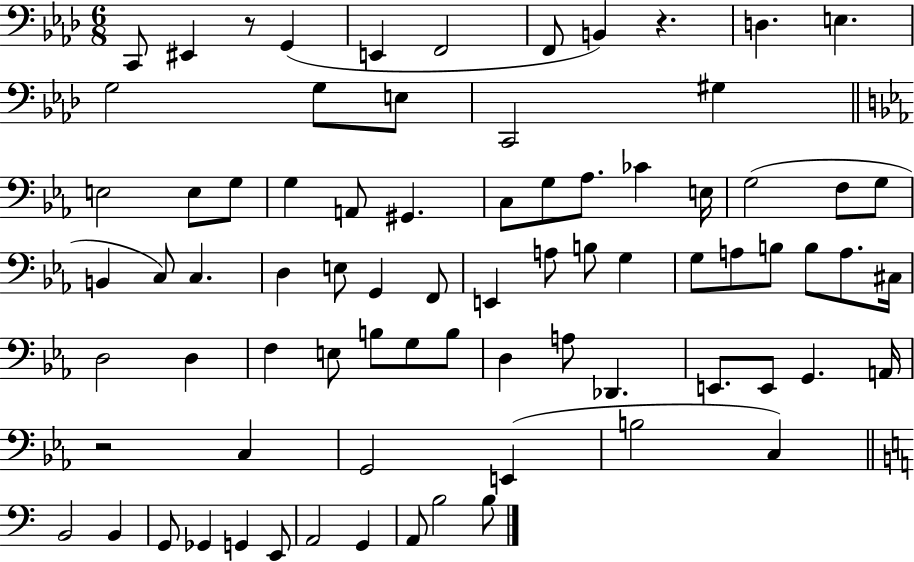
{
  \clef bass
  \numericTimeSignature
  \time 6/8
  \key aes \major
  c,8 eis,4 r8 g,4( | e,4 f,2 | f,8 b,4) r4. | d4. e4. | \break g2 g8 e8 | c,2 gis4 | \bar "||" \break \key c \minor e2 e8 g8 | g4 a,8 gis,4. | c8 g8 aes8. ces'4 e16 | g2( f8 g8 | \break b,4 c8) c4. | d4 e8 g,4 f,8 | e,4 a8 b8 g4 | g8 a8 b8 b8 a8. cis16 | \break d2 d4 | f4 e8 b8 g8 b8 | d4 a8 des,4. | e,8. e,8 g,4. a,16 | \break r2 c4 | g,2 e,4( | b2 c4) | \bar "||" \break \key a \minor b,2 b,4 | g,8 ges,4 g,4 e,8 | a,2 g,4 | a,8 b2 b8 | \break \bar "|."
}